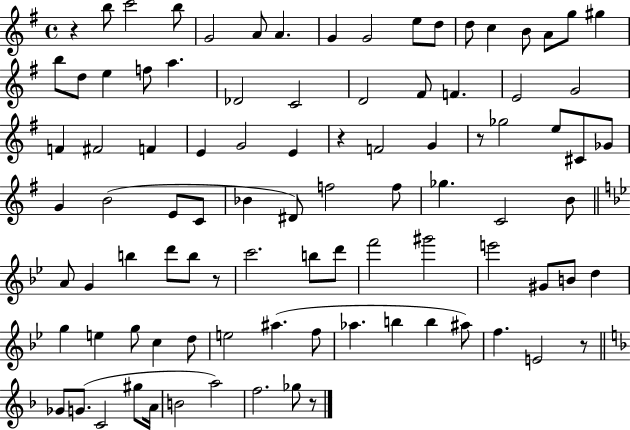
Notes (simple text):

R/q B5/e C6/h B5/e G4/h A4/e A4/q. G4/q G4/h E5/e D5/e D5/e C5/q B4/e A4/e G5/e G#5/q B5/e D5/e E5/q F5/e A5/q. Db4/h C4/h D4/h F#4/e F4/q. E4/h G4/h F4/q F#4/h F4/q E4/q G4/h E4/q R/q F4/h G4/q R/e Gb5/h E5/e C#4/e Gb4/e G4/q B4/h E4/e C4/e Bb4/q D#4/e F5/h F5/e Gb5/q. C4/h B4/e A4/e G4/q B5/q D6/e B5/e R/e C6/h. B5/e D6/e F6/h G#6/h E6/h G#4/e B4/e D5/q G5/q E5/q G5/e C5/q D5/e E5/h A#5/q. F5/e Ab5/q. B5/q B5/q A#5/e F5/q. E4/h R/e Gb4/e G4/e. C4/h G#5/e A4/s B4/h A5/h F5/h. Gb5/e R/e